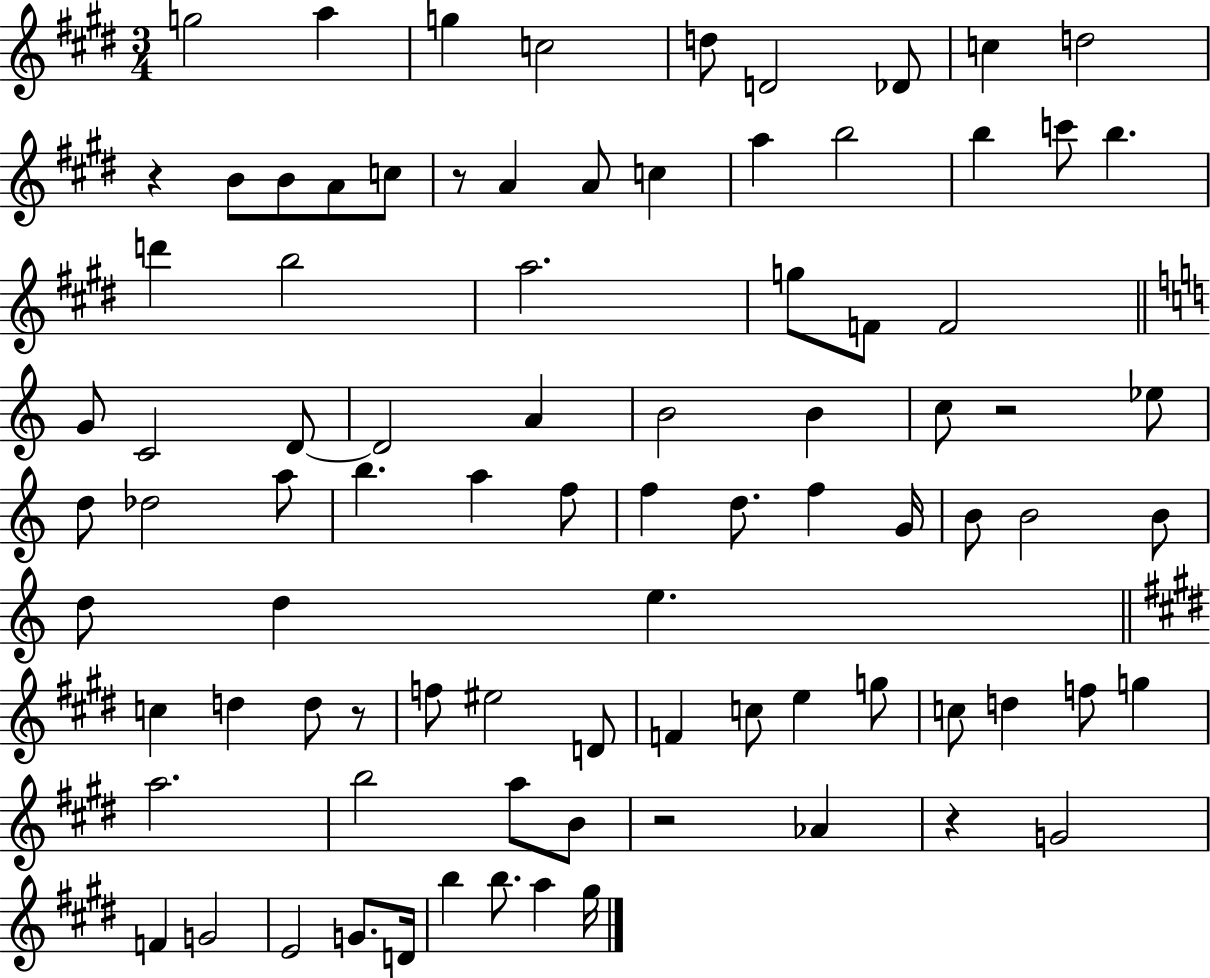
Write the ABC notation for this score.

X:1
T:
M:3/4
L:1/8
K:E
=g4 a2 | =g2 =c4 | =d =D4 _D | =c2 =d4 |
z2 B B A =c | z A2 A =c2 | a2 b4 | b2 =c' b3 |
=d'2 b4 | a6 | =g =F =F4 ||
K:Am
G C4 D- | D4 A2 | B4 B2 | c z4 _e |
d _d4 a | b3 a2 f | f2 d3/2 f2 G/2 | B B4 B |
d d2 e3 ||
K:E
=c2 =d2 =d z | =f ^e4 =D | =F2 =c e2 =g | =c =d2 =f =g2 |
a6 | b4 a B | z4 _A2 | z2 =G4 |
=F2 =G4 | E4 =G3/2 =D/2 | b2 b3/2 a2 g/2 |]